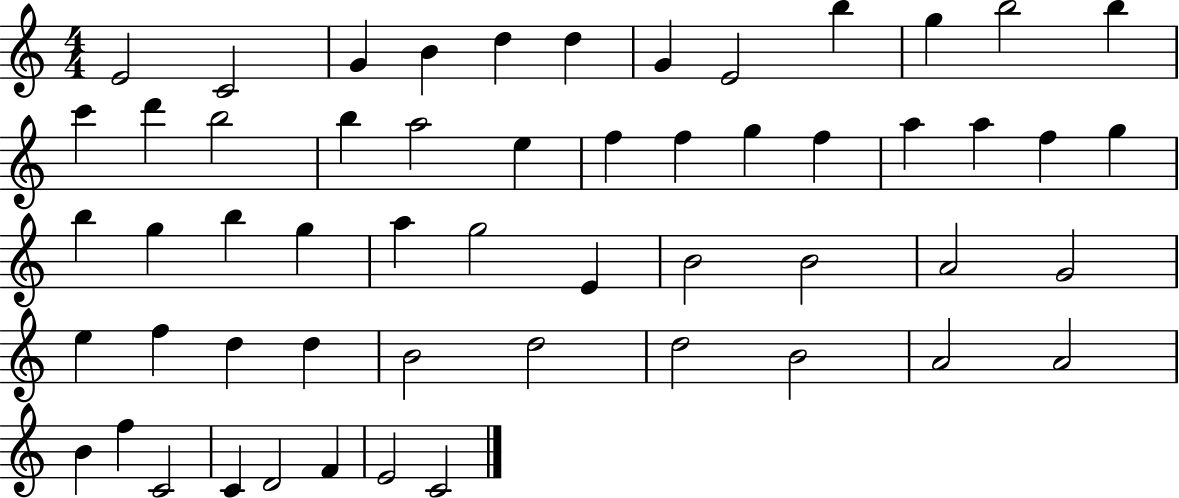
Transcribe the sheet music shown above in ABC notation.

X:1
T:
M:4/4
L:1/8
K:C
E4 C4 | G2 B2 d2 d2 | G2 E4 b2 | g2 b4 b2 |
c'2 d'2 b4 | b2 a4 e2 | f2 f2 g2 f2 | a2 a2 f2 g2 |
b2 g2 b2 g2 | a2 g4 E2 | B4 B4 | A4 G4 |
e2 f2 d2 d2 | B4 d4 | d4 B4 | A4 A4 |
B2 f2 C4 | C2 D4 F2 | E4 C4 |]